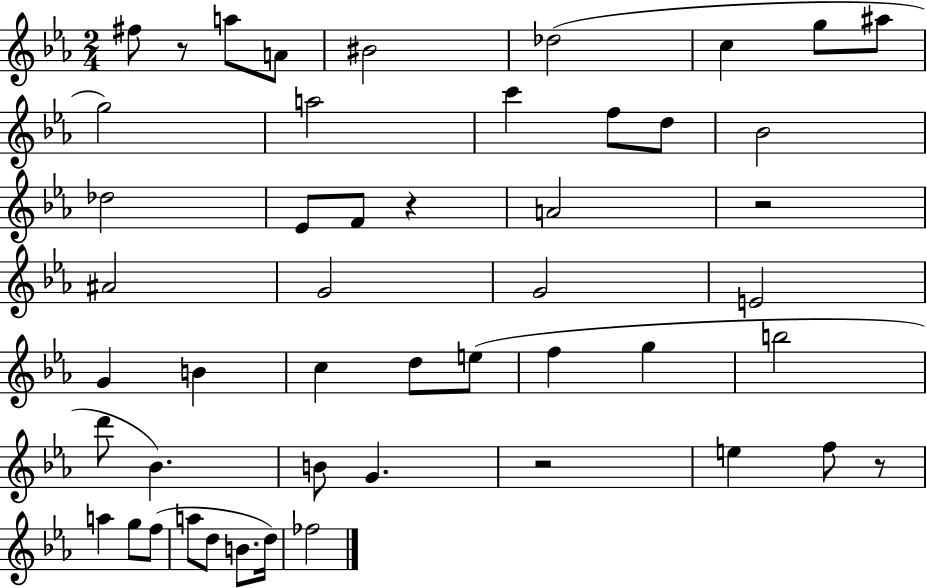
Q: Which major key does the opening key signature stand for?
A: Eb major